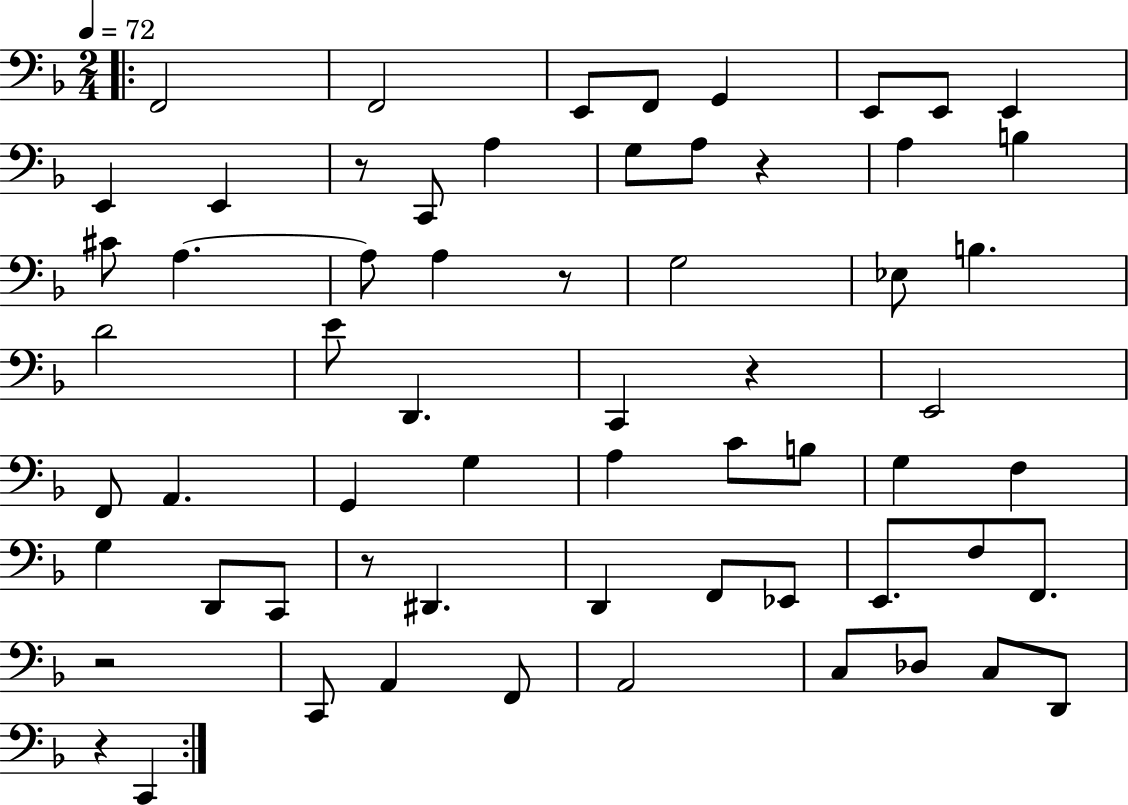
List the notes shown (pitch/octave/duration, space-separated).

F2/h F2/h E2/e F2/e G2/q E2/e E2/e E2/q E2/q E2/q R/e C2/e A3/q G3/e A3/e R/q A3/q B3/q C#4/e A3/q. A3/e A3/q R/e G3/h Eb3/e B3/q. D4/h E4/e D2/q. C2/q R/q E2/h F2/e A2/q. G2/q G3/q A3/q C4/e B3/e G3/q F3/q G3/q D2/e C2/e R/e D#2/q. D2/q F2/e Eb2/e E2/e. F3/e F2/e. R/h C2/e A2/q F2/e A2/h C3/e Db3/e C3/e D2/e R/q C2/q